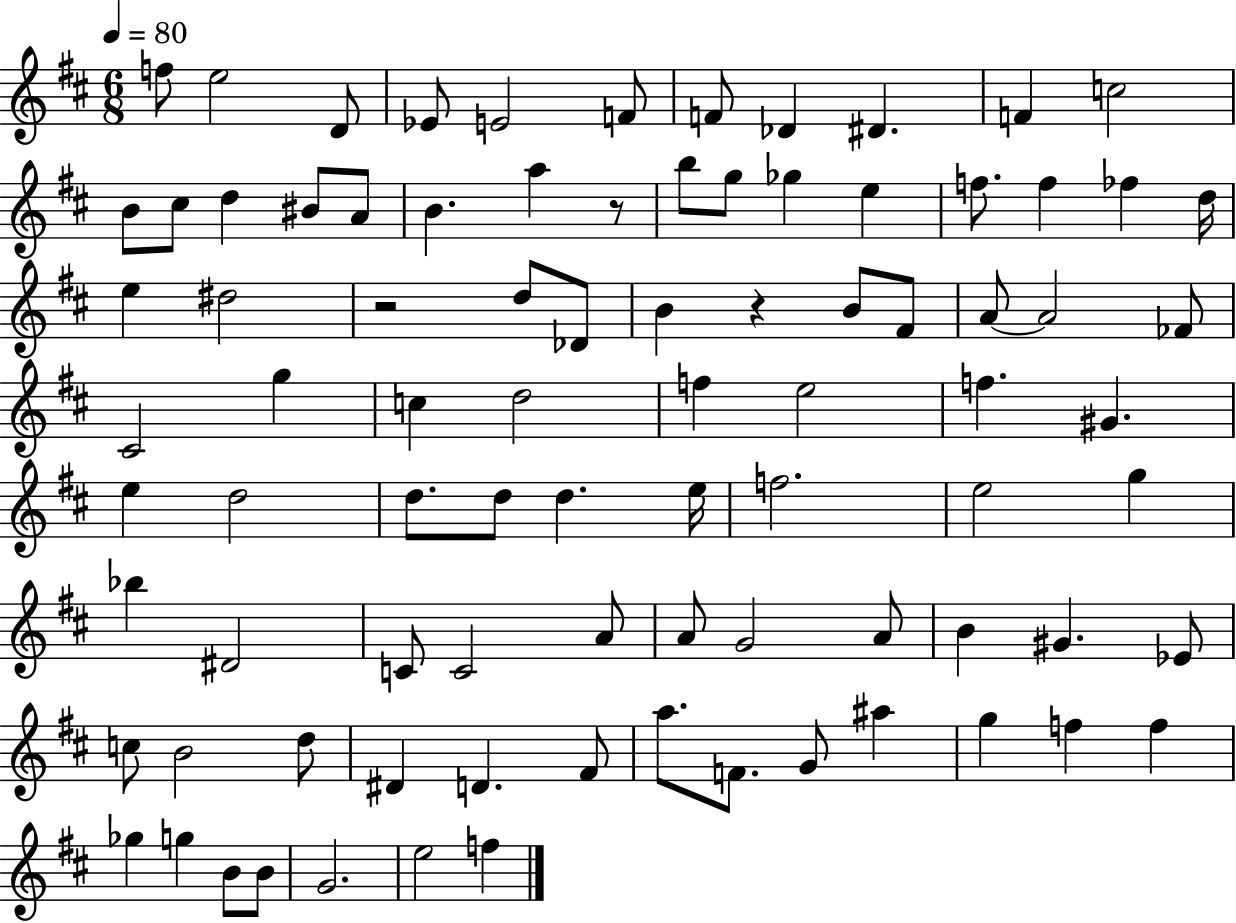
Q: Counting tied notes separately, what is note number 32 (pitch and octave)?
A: B4